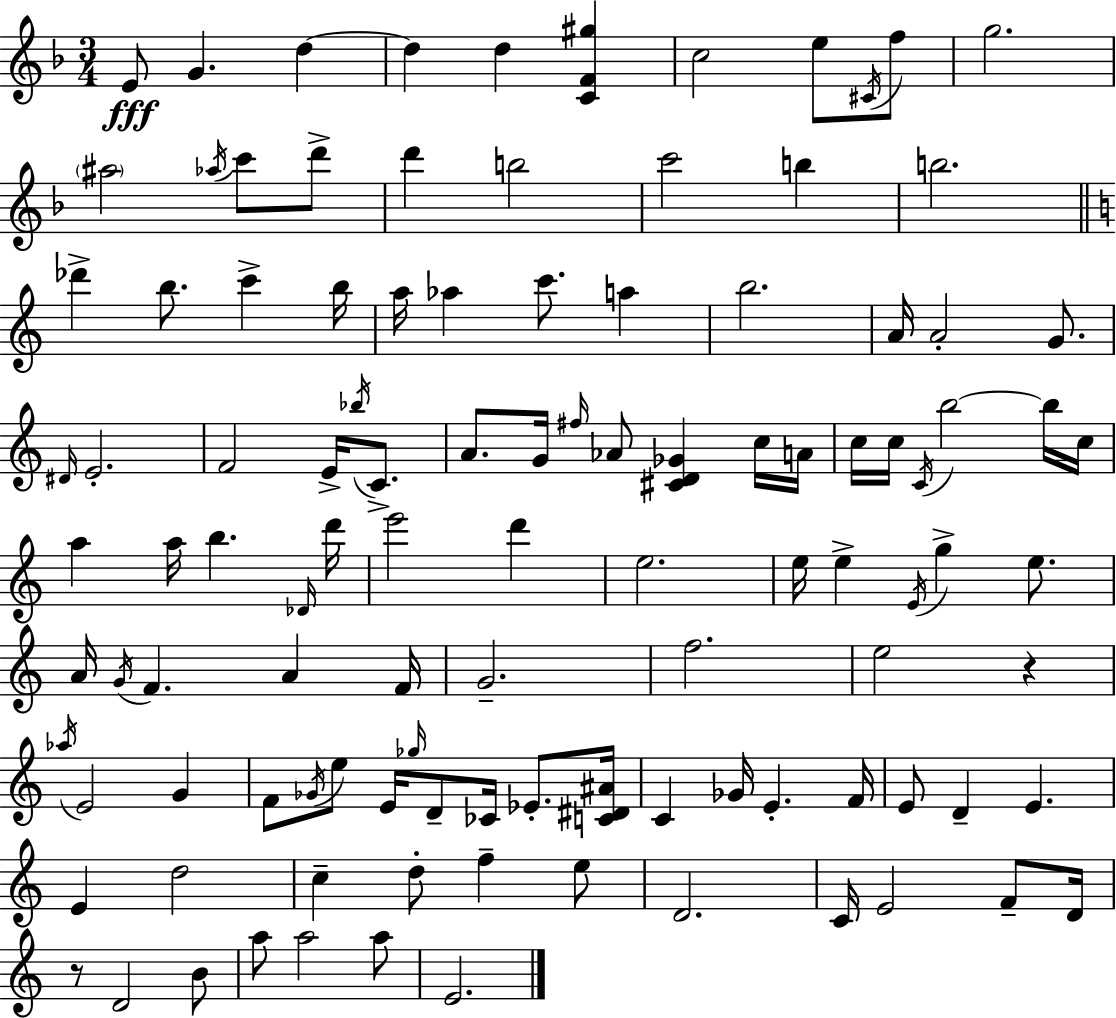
{
  \clef treble
  \numericTimeSignature
  \time 3/4
  \key f \major
  e'8\fff g'4. d''4~ | d''4 d''4 <c' f' gis''>4 | c''2 e''8 \acciaccatura { cis'16 } f''8 | g''2. | \break \parenthesize ais''2 \acciaccatura { aes''16 } c'''8 d'''8-> | d'''4 b''2 | c'''2 b''4 | b''2. | \break \bar "||" \break \key a \minor des'''4-> b''8. c'''4-> b''16 | a''16 aes''4 c'''8. a''4 | b''2. | a'16 a'2-. g'8. | \break \grace { dis'16 } e'2.-. | f'2 e'16-> \acciaccatura { bes''16 } c'8.-> | a'8. g'16 \grace { fis''16 } aes'8 <cis' d' ges'>4 c''16 a'16 | c''16 c''16 \acciaccatura { c'16 } b''2~ b''16 c''16 | \break a''4 a''16 b''4. \grace { des'16 } d'''16 | e'''2 d'''4 | e''2. | e''16 e''4-> \acciaccatura { e'16 } g''4-> e''8. | \break a'16 \acciaccatura { g'16 } f'4. a'4 f'16 | g'2.-- | f''2. | e''2 r4 | \break \acciaccatura { aes''16 } e'2 g'4 | f'8 \acciaccatura { ges'16 } e''8 e'16 \grace { ges''16 } d'8-- ces'16 ees'8.-. <c' dis' ais'>16 | c'4 ges'16 e'4.-. f'16 | e'8 d'4-- e'4. | \break e'4 d''2 | c''4-- d''8-. f''4-- e''8 | d'2. | c'16 e'2 f'8-- d'16 | \break r8 d'2 b'8 | a''8 a''2 a''8 | e'2. | \bar "|."
}